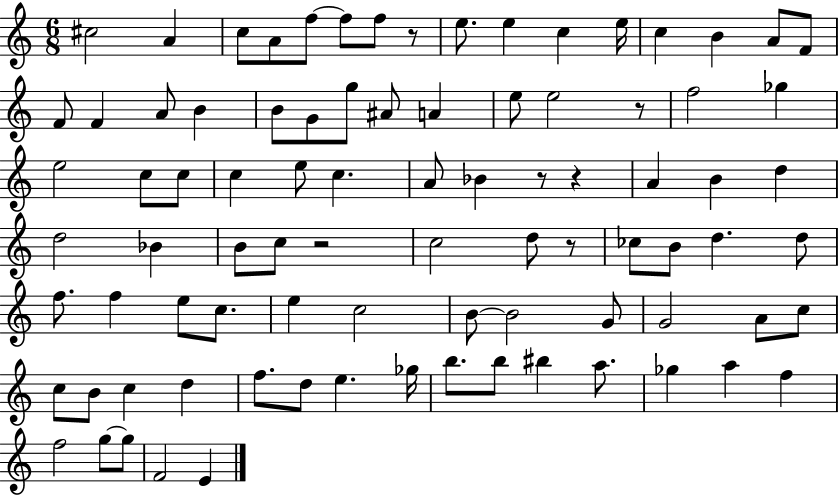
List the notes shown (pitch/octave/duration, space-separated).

C#5/h A4/q C5/e A4/e F5/e F5/e F5/e R/e E5/e. E5/q C5/q E5/s C5/q B4/q A4/e F4/e F4/e F4/q A4/e B4/q B4/e G4/e G5/e A#4/e A4/q E5/e E5/h R/e F5/h Gb5/q E5/h C5/e C5/e C5/q E5/e C5/q. A4/e Bb4/q R/e R/q A4/q B4/q D5/q D5/h Bb4/q B4/e C5/e R/h C5/h D5/e R/e Cb5/e B4/e D5/q. D5/e F5/e. F5/q E5/e C5/e. E5/q C5/h B4/e B4/h G4/e G4/h A4/e C5/e C5/e B4/e C5/q D5/q F5/e. D5/e E5/q. Gb5/s B5/e. B5/e B#5/q A5/e. Gb5/q A5/q F5/q F5/h G5/e G5/e F4/h E4/q